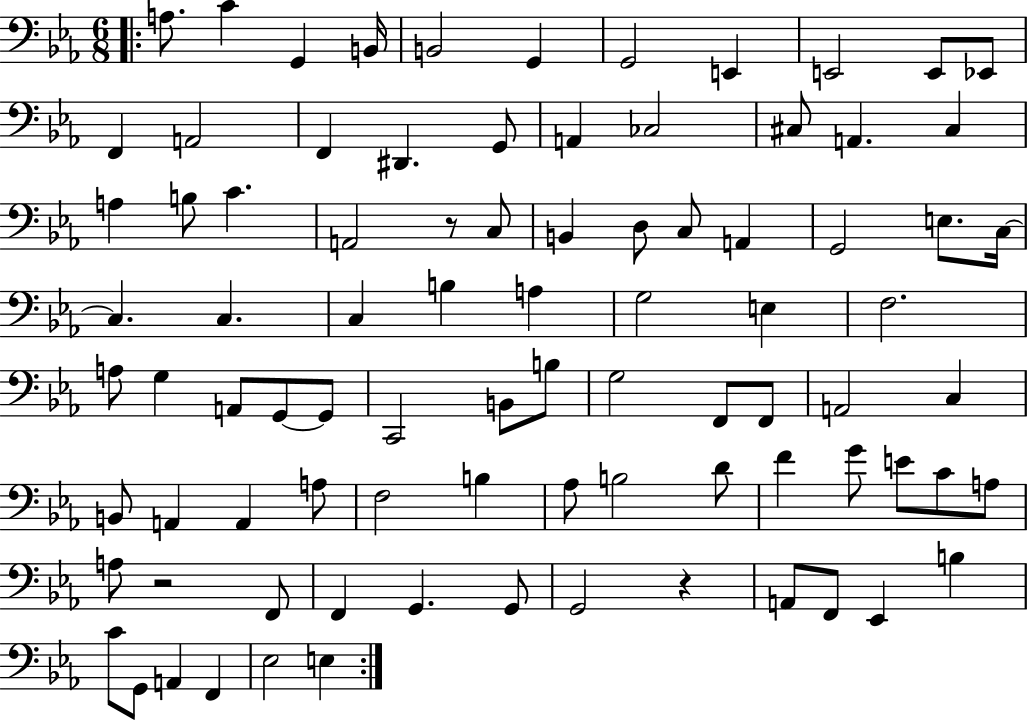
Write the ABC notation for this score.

X:1
T:
M:6/8
L:1/8
K:Eb clef=bass
|: =A,3/2 C2 G,,2 =B,,/2 | =B,,4 G,,2 | G,,4 =E,,2 | =E,,4 =E,, _E,, |
F,,2 =A,,4 | F,,2 ^D,,3 G,, | =A,,2 _C,4 | ^C, =A,,3 ^C,2 |
=A,2 =B, C3 | =A,,4 z C, | =B,,2 D, C, =A,,2 | G,,4 =E,3/2 C,/2- |
C,3 C,3 | C,2 =B,2 =A,2 | G,4 =E,2 | F,6 |
=A, G,2 =A,, G,,- G,, | C,,4 =B,, =B, | G,4 F,, F,, | =A,,4 C,2 |
=B,, =A,,2 =A,,2 =A, | F,4 =B,2 | A, =B,4 D | F2 G =E C =A, |
=A, z4 F,, | F,,2 G,,3 G,, | G,,4 z2 | =A,, F,, E,,2 =B,2 |
C G,, =A,,2 F,,2 | E,4 =E,2 :|